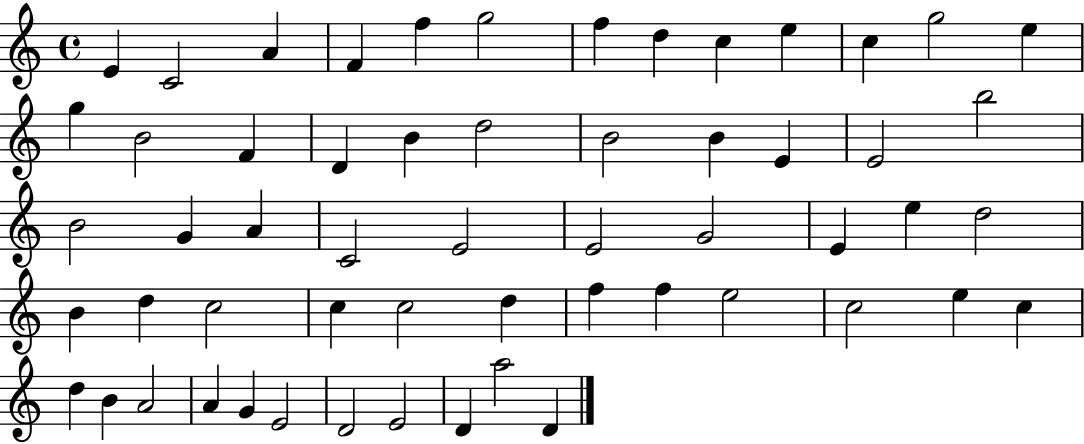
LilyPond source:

{
  \clef treble
  \time 4/4
  \defaultTimeSignature
  \key c \major
  e'4 c'2 a'4 | f'4 f''4 g''2 | f''4 d''4 c''4 e''4 | c''4 g''2 e''4 | \break g''4 b'2 f'4 | d'4 b'4 d''2 | b'2 b'4 e'4 | e'2 b''2 | \break b'2 g'4 a'4 | c'2 e'2 | e'2 g'2 | e'4 e''4 d''2 | \break b'4 d''4 c''2 | c''4 c''2 d''4 | f''4 f''4 e''2 | c''2 e''4 c''4 | \break d''4 b'4 a'2 | a'4 g'4 e'2 | d'2 e'2 | d'4 a''2 d'4 | \break \bar "|."
}